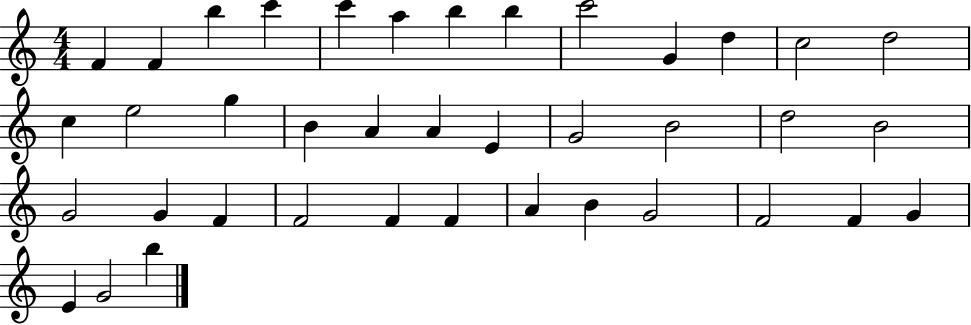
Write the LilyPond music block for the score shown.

{
  \clef treble
  \numericTimeSignature
  \time 4/4
  \key c \major
  f'4 f'4 b''4 c'''4 | c'''4 a''4 b''4 b''4 | c'''2 g'4 d''4 | c''2 d''2 | \break c''4 e''2 g''4 | b'4 a'4 a'4 e'4 | g'2 b'2 | d''2 b'2 | \break g'2 g'4 f'4 | f'2 f'4 f'4 | a'4 b'4 g'2 | f'2 f'4 g'4 | \break e'4 g'2 b''4 | \bar "|."
}